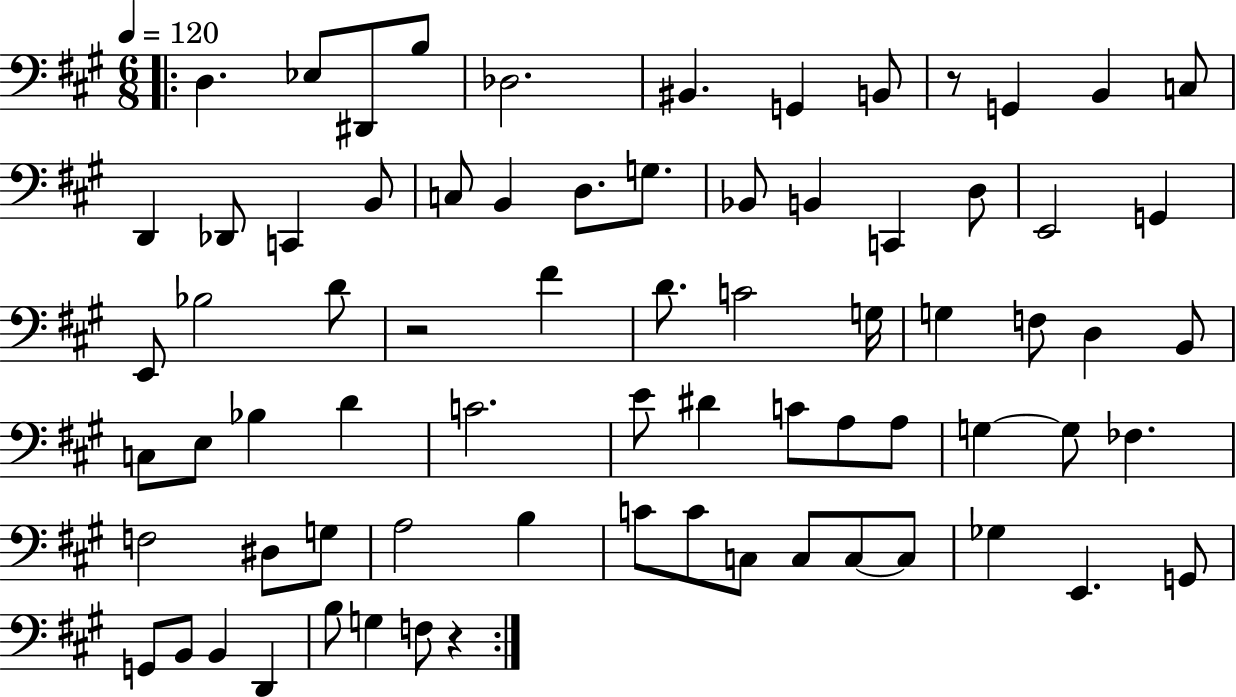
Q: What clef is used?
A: bass